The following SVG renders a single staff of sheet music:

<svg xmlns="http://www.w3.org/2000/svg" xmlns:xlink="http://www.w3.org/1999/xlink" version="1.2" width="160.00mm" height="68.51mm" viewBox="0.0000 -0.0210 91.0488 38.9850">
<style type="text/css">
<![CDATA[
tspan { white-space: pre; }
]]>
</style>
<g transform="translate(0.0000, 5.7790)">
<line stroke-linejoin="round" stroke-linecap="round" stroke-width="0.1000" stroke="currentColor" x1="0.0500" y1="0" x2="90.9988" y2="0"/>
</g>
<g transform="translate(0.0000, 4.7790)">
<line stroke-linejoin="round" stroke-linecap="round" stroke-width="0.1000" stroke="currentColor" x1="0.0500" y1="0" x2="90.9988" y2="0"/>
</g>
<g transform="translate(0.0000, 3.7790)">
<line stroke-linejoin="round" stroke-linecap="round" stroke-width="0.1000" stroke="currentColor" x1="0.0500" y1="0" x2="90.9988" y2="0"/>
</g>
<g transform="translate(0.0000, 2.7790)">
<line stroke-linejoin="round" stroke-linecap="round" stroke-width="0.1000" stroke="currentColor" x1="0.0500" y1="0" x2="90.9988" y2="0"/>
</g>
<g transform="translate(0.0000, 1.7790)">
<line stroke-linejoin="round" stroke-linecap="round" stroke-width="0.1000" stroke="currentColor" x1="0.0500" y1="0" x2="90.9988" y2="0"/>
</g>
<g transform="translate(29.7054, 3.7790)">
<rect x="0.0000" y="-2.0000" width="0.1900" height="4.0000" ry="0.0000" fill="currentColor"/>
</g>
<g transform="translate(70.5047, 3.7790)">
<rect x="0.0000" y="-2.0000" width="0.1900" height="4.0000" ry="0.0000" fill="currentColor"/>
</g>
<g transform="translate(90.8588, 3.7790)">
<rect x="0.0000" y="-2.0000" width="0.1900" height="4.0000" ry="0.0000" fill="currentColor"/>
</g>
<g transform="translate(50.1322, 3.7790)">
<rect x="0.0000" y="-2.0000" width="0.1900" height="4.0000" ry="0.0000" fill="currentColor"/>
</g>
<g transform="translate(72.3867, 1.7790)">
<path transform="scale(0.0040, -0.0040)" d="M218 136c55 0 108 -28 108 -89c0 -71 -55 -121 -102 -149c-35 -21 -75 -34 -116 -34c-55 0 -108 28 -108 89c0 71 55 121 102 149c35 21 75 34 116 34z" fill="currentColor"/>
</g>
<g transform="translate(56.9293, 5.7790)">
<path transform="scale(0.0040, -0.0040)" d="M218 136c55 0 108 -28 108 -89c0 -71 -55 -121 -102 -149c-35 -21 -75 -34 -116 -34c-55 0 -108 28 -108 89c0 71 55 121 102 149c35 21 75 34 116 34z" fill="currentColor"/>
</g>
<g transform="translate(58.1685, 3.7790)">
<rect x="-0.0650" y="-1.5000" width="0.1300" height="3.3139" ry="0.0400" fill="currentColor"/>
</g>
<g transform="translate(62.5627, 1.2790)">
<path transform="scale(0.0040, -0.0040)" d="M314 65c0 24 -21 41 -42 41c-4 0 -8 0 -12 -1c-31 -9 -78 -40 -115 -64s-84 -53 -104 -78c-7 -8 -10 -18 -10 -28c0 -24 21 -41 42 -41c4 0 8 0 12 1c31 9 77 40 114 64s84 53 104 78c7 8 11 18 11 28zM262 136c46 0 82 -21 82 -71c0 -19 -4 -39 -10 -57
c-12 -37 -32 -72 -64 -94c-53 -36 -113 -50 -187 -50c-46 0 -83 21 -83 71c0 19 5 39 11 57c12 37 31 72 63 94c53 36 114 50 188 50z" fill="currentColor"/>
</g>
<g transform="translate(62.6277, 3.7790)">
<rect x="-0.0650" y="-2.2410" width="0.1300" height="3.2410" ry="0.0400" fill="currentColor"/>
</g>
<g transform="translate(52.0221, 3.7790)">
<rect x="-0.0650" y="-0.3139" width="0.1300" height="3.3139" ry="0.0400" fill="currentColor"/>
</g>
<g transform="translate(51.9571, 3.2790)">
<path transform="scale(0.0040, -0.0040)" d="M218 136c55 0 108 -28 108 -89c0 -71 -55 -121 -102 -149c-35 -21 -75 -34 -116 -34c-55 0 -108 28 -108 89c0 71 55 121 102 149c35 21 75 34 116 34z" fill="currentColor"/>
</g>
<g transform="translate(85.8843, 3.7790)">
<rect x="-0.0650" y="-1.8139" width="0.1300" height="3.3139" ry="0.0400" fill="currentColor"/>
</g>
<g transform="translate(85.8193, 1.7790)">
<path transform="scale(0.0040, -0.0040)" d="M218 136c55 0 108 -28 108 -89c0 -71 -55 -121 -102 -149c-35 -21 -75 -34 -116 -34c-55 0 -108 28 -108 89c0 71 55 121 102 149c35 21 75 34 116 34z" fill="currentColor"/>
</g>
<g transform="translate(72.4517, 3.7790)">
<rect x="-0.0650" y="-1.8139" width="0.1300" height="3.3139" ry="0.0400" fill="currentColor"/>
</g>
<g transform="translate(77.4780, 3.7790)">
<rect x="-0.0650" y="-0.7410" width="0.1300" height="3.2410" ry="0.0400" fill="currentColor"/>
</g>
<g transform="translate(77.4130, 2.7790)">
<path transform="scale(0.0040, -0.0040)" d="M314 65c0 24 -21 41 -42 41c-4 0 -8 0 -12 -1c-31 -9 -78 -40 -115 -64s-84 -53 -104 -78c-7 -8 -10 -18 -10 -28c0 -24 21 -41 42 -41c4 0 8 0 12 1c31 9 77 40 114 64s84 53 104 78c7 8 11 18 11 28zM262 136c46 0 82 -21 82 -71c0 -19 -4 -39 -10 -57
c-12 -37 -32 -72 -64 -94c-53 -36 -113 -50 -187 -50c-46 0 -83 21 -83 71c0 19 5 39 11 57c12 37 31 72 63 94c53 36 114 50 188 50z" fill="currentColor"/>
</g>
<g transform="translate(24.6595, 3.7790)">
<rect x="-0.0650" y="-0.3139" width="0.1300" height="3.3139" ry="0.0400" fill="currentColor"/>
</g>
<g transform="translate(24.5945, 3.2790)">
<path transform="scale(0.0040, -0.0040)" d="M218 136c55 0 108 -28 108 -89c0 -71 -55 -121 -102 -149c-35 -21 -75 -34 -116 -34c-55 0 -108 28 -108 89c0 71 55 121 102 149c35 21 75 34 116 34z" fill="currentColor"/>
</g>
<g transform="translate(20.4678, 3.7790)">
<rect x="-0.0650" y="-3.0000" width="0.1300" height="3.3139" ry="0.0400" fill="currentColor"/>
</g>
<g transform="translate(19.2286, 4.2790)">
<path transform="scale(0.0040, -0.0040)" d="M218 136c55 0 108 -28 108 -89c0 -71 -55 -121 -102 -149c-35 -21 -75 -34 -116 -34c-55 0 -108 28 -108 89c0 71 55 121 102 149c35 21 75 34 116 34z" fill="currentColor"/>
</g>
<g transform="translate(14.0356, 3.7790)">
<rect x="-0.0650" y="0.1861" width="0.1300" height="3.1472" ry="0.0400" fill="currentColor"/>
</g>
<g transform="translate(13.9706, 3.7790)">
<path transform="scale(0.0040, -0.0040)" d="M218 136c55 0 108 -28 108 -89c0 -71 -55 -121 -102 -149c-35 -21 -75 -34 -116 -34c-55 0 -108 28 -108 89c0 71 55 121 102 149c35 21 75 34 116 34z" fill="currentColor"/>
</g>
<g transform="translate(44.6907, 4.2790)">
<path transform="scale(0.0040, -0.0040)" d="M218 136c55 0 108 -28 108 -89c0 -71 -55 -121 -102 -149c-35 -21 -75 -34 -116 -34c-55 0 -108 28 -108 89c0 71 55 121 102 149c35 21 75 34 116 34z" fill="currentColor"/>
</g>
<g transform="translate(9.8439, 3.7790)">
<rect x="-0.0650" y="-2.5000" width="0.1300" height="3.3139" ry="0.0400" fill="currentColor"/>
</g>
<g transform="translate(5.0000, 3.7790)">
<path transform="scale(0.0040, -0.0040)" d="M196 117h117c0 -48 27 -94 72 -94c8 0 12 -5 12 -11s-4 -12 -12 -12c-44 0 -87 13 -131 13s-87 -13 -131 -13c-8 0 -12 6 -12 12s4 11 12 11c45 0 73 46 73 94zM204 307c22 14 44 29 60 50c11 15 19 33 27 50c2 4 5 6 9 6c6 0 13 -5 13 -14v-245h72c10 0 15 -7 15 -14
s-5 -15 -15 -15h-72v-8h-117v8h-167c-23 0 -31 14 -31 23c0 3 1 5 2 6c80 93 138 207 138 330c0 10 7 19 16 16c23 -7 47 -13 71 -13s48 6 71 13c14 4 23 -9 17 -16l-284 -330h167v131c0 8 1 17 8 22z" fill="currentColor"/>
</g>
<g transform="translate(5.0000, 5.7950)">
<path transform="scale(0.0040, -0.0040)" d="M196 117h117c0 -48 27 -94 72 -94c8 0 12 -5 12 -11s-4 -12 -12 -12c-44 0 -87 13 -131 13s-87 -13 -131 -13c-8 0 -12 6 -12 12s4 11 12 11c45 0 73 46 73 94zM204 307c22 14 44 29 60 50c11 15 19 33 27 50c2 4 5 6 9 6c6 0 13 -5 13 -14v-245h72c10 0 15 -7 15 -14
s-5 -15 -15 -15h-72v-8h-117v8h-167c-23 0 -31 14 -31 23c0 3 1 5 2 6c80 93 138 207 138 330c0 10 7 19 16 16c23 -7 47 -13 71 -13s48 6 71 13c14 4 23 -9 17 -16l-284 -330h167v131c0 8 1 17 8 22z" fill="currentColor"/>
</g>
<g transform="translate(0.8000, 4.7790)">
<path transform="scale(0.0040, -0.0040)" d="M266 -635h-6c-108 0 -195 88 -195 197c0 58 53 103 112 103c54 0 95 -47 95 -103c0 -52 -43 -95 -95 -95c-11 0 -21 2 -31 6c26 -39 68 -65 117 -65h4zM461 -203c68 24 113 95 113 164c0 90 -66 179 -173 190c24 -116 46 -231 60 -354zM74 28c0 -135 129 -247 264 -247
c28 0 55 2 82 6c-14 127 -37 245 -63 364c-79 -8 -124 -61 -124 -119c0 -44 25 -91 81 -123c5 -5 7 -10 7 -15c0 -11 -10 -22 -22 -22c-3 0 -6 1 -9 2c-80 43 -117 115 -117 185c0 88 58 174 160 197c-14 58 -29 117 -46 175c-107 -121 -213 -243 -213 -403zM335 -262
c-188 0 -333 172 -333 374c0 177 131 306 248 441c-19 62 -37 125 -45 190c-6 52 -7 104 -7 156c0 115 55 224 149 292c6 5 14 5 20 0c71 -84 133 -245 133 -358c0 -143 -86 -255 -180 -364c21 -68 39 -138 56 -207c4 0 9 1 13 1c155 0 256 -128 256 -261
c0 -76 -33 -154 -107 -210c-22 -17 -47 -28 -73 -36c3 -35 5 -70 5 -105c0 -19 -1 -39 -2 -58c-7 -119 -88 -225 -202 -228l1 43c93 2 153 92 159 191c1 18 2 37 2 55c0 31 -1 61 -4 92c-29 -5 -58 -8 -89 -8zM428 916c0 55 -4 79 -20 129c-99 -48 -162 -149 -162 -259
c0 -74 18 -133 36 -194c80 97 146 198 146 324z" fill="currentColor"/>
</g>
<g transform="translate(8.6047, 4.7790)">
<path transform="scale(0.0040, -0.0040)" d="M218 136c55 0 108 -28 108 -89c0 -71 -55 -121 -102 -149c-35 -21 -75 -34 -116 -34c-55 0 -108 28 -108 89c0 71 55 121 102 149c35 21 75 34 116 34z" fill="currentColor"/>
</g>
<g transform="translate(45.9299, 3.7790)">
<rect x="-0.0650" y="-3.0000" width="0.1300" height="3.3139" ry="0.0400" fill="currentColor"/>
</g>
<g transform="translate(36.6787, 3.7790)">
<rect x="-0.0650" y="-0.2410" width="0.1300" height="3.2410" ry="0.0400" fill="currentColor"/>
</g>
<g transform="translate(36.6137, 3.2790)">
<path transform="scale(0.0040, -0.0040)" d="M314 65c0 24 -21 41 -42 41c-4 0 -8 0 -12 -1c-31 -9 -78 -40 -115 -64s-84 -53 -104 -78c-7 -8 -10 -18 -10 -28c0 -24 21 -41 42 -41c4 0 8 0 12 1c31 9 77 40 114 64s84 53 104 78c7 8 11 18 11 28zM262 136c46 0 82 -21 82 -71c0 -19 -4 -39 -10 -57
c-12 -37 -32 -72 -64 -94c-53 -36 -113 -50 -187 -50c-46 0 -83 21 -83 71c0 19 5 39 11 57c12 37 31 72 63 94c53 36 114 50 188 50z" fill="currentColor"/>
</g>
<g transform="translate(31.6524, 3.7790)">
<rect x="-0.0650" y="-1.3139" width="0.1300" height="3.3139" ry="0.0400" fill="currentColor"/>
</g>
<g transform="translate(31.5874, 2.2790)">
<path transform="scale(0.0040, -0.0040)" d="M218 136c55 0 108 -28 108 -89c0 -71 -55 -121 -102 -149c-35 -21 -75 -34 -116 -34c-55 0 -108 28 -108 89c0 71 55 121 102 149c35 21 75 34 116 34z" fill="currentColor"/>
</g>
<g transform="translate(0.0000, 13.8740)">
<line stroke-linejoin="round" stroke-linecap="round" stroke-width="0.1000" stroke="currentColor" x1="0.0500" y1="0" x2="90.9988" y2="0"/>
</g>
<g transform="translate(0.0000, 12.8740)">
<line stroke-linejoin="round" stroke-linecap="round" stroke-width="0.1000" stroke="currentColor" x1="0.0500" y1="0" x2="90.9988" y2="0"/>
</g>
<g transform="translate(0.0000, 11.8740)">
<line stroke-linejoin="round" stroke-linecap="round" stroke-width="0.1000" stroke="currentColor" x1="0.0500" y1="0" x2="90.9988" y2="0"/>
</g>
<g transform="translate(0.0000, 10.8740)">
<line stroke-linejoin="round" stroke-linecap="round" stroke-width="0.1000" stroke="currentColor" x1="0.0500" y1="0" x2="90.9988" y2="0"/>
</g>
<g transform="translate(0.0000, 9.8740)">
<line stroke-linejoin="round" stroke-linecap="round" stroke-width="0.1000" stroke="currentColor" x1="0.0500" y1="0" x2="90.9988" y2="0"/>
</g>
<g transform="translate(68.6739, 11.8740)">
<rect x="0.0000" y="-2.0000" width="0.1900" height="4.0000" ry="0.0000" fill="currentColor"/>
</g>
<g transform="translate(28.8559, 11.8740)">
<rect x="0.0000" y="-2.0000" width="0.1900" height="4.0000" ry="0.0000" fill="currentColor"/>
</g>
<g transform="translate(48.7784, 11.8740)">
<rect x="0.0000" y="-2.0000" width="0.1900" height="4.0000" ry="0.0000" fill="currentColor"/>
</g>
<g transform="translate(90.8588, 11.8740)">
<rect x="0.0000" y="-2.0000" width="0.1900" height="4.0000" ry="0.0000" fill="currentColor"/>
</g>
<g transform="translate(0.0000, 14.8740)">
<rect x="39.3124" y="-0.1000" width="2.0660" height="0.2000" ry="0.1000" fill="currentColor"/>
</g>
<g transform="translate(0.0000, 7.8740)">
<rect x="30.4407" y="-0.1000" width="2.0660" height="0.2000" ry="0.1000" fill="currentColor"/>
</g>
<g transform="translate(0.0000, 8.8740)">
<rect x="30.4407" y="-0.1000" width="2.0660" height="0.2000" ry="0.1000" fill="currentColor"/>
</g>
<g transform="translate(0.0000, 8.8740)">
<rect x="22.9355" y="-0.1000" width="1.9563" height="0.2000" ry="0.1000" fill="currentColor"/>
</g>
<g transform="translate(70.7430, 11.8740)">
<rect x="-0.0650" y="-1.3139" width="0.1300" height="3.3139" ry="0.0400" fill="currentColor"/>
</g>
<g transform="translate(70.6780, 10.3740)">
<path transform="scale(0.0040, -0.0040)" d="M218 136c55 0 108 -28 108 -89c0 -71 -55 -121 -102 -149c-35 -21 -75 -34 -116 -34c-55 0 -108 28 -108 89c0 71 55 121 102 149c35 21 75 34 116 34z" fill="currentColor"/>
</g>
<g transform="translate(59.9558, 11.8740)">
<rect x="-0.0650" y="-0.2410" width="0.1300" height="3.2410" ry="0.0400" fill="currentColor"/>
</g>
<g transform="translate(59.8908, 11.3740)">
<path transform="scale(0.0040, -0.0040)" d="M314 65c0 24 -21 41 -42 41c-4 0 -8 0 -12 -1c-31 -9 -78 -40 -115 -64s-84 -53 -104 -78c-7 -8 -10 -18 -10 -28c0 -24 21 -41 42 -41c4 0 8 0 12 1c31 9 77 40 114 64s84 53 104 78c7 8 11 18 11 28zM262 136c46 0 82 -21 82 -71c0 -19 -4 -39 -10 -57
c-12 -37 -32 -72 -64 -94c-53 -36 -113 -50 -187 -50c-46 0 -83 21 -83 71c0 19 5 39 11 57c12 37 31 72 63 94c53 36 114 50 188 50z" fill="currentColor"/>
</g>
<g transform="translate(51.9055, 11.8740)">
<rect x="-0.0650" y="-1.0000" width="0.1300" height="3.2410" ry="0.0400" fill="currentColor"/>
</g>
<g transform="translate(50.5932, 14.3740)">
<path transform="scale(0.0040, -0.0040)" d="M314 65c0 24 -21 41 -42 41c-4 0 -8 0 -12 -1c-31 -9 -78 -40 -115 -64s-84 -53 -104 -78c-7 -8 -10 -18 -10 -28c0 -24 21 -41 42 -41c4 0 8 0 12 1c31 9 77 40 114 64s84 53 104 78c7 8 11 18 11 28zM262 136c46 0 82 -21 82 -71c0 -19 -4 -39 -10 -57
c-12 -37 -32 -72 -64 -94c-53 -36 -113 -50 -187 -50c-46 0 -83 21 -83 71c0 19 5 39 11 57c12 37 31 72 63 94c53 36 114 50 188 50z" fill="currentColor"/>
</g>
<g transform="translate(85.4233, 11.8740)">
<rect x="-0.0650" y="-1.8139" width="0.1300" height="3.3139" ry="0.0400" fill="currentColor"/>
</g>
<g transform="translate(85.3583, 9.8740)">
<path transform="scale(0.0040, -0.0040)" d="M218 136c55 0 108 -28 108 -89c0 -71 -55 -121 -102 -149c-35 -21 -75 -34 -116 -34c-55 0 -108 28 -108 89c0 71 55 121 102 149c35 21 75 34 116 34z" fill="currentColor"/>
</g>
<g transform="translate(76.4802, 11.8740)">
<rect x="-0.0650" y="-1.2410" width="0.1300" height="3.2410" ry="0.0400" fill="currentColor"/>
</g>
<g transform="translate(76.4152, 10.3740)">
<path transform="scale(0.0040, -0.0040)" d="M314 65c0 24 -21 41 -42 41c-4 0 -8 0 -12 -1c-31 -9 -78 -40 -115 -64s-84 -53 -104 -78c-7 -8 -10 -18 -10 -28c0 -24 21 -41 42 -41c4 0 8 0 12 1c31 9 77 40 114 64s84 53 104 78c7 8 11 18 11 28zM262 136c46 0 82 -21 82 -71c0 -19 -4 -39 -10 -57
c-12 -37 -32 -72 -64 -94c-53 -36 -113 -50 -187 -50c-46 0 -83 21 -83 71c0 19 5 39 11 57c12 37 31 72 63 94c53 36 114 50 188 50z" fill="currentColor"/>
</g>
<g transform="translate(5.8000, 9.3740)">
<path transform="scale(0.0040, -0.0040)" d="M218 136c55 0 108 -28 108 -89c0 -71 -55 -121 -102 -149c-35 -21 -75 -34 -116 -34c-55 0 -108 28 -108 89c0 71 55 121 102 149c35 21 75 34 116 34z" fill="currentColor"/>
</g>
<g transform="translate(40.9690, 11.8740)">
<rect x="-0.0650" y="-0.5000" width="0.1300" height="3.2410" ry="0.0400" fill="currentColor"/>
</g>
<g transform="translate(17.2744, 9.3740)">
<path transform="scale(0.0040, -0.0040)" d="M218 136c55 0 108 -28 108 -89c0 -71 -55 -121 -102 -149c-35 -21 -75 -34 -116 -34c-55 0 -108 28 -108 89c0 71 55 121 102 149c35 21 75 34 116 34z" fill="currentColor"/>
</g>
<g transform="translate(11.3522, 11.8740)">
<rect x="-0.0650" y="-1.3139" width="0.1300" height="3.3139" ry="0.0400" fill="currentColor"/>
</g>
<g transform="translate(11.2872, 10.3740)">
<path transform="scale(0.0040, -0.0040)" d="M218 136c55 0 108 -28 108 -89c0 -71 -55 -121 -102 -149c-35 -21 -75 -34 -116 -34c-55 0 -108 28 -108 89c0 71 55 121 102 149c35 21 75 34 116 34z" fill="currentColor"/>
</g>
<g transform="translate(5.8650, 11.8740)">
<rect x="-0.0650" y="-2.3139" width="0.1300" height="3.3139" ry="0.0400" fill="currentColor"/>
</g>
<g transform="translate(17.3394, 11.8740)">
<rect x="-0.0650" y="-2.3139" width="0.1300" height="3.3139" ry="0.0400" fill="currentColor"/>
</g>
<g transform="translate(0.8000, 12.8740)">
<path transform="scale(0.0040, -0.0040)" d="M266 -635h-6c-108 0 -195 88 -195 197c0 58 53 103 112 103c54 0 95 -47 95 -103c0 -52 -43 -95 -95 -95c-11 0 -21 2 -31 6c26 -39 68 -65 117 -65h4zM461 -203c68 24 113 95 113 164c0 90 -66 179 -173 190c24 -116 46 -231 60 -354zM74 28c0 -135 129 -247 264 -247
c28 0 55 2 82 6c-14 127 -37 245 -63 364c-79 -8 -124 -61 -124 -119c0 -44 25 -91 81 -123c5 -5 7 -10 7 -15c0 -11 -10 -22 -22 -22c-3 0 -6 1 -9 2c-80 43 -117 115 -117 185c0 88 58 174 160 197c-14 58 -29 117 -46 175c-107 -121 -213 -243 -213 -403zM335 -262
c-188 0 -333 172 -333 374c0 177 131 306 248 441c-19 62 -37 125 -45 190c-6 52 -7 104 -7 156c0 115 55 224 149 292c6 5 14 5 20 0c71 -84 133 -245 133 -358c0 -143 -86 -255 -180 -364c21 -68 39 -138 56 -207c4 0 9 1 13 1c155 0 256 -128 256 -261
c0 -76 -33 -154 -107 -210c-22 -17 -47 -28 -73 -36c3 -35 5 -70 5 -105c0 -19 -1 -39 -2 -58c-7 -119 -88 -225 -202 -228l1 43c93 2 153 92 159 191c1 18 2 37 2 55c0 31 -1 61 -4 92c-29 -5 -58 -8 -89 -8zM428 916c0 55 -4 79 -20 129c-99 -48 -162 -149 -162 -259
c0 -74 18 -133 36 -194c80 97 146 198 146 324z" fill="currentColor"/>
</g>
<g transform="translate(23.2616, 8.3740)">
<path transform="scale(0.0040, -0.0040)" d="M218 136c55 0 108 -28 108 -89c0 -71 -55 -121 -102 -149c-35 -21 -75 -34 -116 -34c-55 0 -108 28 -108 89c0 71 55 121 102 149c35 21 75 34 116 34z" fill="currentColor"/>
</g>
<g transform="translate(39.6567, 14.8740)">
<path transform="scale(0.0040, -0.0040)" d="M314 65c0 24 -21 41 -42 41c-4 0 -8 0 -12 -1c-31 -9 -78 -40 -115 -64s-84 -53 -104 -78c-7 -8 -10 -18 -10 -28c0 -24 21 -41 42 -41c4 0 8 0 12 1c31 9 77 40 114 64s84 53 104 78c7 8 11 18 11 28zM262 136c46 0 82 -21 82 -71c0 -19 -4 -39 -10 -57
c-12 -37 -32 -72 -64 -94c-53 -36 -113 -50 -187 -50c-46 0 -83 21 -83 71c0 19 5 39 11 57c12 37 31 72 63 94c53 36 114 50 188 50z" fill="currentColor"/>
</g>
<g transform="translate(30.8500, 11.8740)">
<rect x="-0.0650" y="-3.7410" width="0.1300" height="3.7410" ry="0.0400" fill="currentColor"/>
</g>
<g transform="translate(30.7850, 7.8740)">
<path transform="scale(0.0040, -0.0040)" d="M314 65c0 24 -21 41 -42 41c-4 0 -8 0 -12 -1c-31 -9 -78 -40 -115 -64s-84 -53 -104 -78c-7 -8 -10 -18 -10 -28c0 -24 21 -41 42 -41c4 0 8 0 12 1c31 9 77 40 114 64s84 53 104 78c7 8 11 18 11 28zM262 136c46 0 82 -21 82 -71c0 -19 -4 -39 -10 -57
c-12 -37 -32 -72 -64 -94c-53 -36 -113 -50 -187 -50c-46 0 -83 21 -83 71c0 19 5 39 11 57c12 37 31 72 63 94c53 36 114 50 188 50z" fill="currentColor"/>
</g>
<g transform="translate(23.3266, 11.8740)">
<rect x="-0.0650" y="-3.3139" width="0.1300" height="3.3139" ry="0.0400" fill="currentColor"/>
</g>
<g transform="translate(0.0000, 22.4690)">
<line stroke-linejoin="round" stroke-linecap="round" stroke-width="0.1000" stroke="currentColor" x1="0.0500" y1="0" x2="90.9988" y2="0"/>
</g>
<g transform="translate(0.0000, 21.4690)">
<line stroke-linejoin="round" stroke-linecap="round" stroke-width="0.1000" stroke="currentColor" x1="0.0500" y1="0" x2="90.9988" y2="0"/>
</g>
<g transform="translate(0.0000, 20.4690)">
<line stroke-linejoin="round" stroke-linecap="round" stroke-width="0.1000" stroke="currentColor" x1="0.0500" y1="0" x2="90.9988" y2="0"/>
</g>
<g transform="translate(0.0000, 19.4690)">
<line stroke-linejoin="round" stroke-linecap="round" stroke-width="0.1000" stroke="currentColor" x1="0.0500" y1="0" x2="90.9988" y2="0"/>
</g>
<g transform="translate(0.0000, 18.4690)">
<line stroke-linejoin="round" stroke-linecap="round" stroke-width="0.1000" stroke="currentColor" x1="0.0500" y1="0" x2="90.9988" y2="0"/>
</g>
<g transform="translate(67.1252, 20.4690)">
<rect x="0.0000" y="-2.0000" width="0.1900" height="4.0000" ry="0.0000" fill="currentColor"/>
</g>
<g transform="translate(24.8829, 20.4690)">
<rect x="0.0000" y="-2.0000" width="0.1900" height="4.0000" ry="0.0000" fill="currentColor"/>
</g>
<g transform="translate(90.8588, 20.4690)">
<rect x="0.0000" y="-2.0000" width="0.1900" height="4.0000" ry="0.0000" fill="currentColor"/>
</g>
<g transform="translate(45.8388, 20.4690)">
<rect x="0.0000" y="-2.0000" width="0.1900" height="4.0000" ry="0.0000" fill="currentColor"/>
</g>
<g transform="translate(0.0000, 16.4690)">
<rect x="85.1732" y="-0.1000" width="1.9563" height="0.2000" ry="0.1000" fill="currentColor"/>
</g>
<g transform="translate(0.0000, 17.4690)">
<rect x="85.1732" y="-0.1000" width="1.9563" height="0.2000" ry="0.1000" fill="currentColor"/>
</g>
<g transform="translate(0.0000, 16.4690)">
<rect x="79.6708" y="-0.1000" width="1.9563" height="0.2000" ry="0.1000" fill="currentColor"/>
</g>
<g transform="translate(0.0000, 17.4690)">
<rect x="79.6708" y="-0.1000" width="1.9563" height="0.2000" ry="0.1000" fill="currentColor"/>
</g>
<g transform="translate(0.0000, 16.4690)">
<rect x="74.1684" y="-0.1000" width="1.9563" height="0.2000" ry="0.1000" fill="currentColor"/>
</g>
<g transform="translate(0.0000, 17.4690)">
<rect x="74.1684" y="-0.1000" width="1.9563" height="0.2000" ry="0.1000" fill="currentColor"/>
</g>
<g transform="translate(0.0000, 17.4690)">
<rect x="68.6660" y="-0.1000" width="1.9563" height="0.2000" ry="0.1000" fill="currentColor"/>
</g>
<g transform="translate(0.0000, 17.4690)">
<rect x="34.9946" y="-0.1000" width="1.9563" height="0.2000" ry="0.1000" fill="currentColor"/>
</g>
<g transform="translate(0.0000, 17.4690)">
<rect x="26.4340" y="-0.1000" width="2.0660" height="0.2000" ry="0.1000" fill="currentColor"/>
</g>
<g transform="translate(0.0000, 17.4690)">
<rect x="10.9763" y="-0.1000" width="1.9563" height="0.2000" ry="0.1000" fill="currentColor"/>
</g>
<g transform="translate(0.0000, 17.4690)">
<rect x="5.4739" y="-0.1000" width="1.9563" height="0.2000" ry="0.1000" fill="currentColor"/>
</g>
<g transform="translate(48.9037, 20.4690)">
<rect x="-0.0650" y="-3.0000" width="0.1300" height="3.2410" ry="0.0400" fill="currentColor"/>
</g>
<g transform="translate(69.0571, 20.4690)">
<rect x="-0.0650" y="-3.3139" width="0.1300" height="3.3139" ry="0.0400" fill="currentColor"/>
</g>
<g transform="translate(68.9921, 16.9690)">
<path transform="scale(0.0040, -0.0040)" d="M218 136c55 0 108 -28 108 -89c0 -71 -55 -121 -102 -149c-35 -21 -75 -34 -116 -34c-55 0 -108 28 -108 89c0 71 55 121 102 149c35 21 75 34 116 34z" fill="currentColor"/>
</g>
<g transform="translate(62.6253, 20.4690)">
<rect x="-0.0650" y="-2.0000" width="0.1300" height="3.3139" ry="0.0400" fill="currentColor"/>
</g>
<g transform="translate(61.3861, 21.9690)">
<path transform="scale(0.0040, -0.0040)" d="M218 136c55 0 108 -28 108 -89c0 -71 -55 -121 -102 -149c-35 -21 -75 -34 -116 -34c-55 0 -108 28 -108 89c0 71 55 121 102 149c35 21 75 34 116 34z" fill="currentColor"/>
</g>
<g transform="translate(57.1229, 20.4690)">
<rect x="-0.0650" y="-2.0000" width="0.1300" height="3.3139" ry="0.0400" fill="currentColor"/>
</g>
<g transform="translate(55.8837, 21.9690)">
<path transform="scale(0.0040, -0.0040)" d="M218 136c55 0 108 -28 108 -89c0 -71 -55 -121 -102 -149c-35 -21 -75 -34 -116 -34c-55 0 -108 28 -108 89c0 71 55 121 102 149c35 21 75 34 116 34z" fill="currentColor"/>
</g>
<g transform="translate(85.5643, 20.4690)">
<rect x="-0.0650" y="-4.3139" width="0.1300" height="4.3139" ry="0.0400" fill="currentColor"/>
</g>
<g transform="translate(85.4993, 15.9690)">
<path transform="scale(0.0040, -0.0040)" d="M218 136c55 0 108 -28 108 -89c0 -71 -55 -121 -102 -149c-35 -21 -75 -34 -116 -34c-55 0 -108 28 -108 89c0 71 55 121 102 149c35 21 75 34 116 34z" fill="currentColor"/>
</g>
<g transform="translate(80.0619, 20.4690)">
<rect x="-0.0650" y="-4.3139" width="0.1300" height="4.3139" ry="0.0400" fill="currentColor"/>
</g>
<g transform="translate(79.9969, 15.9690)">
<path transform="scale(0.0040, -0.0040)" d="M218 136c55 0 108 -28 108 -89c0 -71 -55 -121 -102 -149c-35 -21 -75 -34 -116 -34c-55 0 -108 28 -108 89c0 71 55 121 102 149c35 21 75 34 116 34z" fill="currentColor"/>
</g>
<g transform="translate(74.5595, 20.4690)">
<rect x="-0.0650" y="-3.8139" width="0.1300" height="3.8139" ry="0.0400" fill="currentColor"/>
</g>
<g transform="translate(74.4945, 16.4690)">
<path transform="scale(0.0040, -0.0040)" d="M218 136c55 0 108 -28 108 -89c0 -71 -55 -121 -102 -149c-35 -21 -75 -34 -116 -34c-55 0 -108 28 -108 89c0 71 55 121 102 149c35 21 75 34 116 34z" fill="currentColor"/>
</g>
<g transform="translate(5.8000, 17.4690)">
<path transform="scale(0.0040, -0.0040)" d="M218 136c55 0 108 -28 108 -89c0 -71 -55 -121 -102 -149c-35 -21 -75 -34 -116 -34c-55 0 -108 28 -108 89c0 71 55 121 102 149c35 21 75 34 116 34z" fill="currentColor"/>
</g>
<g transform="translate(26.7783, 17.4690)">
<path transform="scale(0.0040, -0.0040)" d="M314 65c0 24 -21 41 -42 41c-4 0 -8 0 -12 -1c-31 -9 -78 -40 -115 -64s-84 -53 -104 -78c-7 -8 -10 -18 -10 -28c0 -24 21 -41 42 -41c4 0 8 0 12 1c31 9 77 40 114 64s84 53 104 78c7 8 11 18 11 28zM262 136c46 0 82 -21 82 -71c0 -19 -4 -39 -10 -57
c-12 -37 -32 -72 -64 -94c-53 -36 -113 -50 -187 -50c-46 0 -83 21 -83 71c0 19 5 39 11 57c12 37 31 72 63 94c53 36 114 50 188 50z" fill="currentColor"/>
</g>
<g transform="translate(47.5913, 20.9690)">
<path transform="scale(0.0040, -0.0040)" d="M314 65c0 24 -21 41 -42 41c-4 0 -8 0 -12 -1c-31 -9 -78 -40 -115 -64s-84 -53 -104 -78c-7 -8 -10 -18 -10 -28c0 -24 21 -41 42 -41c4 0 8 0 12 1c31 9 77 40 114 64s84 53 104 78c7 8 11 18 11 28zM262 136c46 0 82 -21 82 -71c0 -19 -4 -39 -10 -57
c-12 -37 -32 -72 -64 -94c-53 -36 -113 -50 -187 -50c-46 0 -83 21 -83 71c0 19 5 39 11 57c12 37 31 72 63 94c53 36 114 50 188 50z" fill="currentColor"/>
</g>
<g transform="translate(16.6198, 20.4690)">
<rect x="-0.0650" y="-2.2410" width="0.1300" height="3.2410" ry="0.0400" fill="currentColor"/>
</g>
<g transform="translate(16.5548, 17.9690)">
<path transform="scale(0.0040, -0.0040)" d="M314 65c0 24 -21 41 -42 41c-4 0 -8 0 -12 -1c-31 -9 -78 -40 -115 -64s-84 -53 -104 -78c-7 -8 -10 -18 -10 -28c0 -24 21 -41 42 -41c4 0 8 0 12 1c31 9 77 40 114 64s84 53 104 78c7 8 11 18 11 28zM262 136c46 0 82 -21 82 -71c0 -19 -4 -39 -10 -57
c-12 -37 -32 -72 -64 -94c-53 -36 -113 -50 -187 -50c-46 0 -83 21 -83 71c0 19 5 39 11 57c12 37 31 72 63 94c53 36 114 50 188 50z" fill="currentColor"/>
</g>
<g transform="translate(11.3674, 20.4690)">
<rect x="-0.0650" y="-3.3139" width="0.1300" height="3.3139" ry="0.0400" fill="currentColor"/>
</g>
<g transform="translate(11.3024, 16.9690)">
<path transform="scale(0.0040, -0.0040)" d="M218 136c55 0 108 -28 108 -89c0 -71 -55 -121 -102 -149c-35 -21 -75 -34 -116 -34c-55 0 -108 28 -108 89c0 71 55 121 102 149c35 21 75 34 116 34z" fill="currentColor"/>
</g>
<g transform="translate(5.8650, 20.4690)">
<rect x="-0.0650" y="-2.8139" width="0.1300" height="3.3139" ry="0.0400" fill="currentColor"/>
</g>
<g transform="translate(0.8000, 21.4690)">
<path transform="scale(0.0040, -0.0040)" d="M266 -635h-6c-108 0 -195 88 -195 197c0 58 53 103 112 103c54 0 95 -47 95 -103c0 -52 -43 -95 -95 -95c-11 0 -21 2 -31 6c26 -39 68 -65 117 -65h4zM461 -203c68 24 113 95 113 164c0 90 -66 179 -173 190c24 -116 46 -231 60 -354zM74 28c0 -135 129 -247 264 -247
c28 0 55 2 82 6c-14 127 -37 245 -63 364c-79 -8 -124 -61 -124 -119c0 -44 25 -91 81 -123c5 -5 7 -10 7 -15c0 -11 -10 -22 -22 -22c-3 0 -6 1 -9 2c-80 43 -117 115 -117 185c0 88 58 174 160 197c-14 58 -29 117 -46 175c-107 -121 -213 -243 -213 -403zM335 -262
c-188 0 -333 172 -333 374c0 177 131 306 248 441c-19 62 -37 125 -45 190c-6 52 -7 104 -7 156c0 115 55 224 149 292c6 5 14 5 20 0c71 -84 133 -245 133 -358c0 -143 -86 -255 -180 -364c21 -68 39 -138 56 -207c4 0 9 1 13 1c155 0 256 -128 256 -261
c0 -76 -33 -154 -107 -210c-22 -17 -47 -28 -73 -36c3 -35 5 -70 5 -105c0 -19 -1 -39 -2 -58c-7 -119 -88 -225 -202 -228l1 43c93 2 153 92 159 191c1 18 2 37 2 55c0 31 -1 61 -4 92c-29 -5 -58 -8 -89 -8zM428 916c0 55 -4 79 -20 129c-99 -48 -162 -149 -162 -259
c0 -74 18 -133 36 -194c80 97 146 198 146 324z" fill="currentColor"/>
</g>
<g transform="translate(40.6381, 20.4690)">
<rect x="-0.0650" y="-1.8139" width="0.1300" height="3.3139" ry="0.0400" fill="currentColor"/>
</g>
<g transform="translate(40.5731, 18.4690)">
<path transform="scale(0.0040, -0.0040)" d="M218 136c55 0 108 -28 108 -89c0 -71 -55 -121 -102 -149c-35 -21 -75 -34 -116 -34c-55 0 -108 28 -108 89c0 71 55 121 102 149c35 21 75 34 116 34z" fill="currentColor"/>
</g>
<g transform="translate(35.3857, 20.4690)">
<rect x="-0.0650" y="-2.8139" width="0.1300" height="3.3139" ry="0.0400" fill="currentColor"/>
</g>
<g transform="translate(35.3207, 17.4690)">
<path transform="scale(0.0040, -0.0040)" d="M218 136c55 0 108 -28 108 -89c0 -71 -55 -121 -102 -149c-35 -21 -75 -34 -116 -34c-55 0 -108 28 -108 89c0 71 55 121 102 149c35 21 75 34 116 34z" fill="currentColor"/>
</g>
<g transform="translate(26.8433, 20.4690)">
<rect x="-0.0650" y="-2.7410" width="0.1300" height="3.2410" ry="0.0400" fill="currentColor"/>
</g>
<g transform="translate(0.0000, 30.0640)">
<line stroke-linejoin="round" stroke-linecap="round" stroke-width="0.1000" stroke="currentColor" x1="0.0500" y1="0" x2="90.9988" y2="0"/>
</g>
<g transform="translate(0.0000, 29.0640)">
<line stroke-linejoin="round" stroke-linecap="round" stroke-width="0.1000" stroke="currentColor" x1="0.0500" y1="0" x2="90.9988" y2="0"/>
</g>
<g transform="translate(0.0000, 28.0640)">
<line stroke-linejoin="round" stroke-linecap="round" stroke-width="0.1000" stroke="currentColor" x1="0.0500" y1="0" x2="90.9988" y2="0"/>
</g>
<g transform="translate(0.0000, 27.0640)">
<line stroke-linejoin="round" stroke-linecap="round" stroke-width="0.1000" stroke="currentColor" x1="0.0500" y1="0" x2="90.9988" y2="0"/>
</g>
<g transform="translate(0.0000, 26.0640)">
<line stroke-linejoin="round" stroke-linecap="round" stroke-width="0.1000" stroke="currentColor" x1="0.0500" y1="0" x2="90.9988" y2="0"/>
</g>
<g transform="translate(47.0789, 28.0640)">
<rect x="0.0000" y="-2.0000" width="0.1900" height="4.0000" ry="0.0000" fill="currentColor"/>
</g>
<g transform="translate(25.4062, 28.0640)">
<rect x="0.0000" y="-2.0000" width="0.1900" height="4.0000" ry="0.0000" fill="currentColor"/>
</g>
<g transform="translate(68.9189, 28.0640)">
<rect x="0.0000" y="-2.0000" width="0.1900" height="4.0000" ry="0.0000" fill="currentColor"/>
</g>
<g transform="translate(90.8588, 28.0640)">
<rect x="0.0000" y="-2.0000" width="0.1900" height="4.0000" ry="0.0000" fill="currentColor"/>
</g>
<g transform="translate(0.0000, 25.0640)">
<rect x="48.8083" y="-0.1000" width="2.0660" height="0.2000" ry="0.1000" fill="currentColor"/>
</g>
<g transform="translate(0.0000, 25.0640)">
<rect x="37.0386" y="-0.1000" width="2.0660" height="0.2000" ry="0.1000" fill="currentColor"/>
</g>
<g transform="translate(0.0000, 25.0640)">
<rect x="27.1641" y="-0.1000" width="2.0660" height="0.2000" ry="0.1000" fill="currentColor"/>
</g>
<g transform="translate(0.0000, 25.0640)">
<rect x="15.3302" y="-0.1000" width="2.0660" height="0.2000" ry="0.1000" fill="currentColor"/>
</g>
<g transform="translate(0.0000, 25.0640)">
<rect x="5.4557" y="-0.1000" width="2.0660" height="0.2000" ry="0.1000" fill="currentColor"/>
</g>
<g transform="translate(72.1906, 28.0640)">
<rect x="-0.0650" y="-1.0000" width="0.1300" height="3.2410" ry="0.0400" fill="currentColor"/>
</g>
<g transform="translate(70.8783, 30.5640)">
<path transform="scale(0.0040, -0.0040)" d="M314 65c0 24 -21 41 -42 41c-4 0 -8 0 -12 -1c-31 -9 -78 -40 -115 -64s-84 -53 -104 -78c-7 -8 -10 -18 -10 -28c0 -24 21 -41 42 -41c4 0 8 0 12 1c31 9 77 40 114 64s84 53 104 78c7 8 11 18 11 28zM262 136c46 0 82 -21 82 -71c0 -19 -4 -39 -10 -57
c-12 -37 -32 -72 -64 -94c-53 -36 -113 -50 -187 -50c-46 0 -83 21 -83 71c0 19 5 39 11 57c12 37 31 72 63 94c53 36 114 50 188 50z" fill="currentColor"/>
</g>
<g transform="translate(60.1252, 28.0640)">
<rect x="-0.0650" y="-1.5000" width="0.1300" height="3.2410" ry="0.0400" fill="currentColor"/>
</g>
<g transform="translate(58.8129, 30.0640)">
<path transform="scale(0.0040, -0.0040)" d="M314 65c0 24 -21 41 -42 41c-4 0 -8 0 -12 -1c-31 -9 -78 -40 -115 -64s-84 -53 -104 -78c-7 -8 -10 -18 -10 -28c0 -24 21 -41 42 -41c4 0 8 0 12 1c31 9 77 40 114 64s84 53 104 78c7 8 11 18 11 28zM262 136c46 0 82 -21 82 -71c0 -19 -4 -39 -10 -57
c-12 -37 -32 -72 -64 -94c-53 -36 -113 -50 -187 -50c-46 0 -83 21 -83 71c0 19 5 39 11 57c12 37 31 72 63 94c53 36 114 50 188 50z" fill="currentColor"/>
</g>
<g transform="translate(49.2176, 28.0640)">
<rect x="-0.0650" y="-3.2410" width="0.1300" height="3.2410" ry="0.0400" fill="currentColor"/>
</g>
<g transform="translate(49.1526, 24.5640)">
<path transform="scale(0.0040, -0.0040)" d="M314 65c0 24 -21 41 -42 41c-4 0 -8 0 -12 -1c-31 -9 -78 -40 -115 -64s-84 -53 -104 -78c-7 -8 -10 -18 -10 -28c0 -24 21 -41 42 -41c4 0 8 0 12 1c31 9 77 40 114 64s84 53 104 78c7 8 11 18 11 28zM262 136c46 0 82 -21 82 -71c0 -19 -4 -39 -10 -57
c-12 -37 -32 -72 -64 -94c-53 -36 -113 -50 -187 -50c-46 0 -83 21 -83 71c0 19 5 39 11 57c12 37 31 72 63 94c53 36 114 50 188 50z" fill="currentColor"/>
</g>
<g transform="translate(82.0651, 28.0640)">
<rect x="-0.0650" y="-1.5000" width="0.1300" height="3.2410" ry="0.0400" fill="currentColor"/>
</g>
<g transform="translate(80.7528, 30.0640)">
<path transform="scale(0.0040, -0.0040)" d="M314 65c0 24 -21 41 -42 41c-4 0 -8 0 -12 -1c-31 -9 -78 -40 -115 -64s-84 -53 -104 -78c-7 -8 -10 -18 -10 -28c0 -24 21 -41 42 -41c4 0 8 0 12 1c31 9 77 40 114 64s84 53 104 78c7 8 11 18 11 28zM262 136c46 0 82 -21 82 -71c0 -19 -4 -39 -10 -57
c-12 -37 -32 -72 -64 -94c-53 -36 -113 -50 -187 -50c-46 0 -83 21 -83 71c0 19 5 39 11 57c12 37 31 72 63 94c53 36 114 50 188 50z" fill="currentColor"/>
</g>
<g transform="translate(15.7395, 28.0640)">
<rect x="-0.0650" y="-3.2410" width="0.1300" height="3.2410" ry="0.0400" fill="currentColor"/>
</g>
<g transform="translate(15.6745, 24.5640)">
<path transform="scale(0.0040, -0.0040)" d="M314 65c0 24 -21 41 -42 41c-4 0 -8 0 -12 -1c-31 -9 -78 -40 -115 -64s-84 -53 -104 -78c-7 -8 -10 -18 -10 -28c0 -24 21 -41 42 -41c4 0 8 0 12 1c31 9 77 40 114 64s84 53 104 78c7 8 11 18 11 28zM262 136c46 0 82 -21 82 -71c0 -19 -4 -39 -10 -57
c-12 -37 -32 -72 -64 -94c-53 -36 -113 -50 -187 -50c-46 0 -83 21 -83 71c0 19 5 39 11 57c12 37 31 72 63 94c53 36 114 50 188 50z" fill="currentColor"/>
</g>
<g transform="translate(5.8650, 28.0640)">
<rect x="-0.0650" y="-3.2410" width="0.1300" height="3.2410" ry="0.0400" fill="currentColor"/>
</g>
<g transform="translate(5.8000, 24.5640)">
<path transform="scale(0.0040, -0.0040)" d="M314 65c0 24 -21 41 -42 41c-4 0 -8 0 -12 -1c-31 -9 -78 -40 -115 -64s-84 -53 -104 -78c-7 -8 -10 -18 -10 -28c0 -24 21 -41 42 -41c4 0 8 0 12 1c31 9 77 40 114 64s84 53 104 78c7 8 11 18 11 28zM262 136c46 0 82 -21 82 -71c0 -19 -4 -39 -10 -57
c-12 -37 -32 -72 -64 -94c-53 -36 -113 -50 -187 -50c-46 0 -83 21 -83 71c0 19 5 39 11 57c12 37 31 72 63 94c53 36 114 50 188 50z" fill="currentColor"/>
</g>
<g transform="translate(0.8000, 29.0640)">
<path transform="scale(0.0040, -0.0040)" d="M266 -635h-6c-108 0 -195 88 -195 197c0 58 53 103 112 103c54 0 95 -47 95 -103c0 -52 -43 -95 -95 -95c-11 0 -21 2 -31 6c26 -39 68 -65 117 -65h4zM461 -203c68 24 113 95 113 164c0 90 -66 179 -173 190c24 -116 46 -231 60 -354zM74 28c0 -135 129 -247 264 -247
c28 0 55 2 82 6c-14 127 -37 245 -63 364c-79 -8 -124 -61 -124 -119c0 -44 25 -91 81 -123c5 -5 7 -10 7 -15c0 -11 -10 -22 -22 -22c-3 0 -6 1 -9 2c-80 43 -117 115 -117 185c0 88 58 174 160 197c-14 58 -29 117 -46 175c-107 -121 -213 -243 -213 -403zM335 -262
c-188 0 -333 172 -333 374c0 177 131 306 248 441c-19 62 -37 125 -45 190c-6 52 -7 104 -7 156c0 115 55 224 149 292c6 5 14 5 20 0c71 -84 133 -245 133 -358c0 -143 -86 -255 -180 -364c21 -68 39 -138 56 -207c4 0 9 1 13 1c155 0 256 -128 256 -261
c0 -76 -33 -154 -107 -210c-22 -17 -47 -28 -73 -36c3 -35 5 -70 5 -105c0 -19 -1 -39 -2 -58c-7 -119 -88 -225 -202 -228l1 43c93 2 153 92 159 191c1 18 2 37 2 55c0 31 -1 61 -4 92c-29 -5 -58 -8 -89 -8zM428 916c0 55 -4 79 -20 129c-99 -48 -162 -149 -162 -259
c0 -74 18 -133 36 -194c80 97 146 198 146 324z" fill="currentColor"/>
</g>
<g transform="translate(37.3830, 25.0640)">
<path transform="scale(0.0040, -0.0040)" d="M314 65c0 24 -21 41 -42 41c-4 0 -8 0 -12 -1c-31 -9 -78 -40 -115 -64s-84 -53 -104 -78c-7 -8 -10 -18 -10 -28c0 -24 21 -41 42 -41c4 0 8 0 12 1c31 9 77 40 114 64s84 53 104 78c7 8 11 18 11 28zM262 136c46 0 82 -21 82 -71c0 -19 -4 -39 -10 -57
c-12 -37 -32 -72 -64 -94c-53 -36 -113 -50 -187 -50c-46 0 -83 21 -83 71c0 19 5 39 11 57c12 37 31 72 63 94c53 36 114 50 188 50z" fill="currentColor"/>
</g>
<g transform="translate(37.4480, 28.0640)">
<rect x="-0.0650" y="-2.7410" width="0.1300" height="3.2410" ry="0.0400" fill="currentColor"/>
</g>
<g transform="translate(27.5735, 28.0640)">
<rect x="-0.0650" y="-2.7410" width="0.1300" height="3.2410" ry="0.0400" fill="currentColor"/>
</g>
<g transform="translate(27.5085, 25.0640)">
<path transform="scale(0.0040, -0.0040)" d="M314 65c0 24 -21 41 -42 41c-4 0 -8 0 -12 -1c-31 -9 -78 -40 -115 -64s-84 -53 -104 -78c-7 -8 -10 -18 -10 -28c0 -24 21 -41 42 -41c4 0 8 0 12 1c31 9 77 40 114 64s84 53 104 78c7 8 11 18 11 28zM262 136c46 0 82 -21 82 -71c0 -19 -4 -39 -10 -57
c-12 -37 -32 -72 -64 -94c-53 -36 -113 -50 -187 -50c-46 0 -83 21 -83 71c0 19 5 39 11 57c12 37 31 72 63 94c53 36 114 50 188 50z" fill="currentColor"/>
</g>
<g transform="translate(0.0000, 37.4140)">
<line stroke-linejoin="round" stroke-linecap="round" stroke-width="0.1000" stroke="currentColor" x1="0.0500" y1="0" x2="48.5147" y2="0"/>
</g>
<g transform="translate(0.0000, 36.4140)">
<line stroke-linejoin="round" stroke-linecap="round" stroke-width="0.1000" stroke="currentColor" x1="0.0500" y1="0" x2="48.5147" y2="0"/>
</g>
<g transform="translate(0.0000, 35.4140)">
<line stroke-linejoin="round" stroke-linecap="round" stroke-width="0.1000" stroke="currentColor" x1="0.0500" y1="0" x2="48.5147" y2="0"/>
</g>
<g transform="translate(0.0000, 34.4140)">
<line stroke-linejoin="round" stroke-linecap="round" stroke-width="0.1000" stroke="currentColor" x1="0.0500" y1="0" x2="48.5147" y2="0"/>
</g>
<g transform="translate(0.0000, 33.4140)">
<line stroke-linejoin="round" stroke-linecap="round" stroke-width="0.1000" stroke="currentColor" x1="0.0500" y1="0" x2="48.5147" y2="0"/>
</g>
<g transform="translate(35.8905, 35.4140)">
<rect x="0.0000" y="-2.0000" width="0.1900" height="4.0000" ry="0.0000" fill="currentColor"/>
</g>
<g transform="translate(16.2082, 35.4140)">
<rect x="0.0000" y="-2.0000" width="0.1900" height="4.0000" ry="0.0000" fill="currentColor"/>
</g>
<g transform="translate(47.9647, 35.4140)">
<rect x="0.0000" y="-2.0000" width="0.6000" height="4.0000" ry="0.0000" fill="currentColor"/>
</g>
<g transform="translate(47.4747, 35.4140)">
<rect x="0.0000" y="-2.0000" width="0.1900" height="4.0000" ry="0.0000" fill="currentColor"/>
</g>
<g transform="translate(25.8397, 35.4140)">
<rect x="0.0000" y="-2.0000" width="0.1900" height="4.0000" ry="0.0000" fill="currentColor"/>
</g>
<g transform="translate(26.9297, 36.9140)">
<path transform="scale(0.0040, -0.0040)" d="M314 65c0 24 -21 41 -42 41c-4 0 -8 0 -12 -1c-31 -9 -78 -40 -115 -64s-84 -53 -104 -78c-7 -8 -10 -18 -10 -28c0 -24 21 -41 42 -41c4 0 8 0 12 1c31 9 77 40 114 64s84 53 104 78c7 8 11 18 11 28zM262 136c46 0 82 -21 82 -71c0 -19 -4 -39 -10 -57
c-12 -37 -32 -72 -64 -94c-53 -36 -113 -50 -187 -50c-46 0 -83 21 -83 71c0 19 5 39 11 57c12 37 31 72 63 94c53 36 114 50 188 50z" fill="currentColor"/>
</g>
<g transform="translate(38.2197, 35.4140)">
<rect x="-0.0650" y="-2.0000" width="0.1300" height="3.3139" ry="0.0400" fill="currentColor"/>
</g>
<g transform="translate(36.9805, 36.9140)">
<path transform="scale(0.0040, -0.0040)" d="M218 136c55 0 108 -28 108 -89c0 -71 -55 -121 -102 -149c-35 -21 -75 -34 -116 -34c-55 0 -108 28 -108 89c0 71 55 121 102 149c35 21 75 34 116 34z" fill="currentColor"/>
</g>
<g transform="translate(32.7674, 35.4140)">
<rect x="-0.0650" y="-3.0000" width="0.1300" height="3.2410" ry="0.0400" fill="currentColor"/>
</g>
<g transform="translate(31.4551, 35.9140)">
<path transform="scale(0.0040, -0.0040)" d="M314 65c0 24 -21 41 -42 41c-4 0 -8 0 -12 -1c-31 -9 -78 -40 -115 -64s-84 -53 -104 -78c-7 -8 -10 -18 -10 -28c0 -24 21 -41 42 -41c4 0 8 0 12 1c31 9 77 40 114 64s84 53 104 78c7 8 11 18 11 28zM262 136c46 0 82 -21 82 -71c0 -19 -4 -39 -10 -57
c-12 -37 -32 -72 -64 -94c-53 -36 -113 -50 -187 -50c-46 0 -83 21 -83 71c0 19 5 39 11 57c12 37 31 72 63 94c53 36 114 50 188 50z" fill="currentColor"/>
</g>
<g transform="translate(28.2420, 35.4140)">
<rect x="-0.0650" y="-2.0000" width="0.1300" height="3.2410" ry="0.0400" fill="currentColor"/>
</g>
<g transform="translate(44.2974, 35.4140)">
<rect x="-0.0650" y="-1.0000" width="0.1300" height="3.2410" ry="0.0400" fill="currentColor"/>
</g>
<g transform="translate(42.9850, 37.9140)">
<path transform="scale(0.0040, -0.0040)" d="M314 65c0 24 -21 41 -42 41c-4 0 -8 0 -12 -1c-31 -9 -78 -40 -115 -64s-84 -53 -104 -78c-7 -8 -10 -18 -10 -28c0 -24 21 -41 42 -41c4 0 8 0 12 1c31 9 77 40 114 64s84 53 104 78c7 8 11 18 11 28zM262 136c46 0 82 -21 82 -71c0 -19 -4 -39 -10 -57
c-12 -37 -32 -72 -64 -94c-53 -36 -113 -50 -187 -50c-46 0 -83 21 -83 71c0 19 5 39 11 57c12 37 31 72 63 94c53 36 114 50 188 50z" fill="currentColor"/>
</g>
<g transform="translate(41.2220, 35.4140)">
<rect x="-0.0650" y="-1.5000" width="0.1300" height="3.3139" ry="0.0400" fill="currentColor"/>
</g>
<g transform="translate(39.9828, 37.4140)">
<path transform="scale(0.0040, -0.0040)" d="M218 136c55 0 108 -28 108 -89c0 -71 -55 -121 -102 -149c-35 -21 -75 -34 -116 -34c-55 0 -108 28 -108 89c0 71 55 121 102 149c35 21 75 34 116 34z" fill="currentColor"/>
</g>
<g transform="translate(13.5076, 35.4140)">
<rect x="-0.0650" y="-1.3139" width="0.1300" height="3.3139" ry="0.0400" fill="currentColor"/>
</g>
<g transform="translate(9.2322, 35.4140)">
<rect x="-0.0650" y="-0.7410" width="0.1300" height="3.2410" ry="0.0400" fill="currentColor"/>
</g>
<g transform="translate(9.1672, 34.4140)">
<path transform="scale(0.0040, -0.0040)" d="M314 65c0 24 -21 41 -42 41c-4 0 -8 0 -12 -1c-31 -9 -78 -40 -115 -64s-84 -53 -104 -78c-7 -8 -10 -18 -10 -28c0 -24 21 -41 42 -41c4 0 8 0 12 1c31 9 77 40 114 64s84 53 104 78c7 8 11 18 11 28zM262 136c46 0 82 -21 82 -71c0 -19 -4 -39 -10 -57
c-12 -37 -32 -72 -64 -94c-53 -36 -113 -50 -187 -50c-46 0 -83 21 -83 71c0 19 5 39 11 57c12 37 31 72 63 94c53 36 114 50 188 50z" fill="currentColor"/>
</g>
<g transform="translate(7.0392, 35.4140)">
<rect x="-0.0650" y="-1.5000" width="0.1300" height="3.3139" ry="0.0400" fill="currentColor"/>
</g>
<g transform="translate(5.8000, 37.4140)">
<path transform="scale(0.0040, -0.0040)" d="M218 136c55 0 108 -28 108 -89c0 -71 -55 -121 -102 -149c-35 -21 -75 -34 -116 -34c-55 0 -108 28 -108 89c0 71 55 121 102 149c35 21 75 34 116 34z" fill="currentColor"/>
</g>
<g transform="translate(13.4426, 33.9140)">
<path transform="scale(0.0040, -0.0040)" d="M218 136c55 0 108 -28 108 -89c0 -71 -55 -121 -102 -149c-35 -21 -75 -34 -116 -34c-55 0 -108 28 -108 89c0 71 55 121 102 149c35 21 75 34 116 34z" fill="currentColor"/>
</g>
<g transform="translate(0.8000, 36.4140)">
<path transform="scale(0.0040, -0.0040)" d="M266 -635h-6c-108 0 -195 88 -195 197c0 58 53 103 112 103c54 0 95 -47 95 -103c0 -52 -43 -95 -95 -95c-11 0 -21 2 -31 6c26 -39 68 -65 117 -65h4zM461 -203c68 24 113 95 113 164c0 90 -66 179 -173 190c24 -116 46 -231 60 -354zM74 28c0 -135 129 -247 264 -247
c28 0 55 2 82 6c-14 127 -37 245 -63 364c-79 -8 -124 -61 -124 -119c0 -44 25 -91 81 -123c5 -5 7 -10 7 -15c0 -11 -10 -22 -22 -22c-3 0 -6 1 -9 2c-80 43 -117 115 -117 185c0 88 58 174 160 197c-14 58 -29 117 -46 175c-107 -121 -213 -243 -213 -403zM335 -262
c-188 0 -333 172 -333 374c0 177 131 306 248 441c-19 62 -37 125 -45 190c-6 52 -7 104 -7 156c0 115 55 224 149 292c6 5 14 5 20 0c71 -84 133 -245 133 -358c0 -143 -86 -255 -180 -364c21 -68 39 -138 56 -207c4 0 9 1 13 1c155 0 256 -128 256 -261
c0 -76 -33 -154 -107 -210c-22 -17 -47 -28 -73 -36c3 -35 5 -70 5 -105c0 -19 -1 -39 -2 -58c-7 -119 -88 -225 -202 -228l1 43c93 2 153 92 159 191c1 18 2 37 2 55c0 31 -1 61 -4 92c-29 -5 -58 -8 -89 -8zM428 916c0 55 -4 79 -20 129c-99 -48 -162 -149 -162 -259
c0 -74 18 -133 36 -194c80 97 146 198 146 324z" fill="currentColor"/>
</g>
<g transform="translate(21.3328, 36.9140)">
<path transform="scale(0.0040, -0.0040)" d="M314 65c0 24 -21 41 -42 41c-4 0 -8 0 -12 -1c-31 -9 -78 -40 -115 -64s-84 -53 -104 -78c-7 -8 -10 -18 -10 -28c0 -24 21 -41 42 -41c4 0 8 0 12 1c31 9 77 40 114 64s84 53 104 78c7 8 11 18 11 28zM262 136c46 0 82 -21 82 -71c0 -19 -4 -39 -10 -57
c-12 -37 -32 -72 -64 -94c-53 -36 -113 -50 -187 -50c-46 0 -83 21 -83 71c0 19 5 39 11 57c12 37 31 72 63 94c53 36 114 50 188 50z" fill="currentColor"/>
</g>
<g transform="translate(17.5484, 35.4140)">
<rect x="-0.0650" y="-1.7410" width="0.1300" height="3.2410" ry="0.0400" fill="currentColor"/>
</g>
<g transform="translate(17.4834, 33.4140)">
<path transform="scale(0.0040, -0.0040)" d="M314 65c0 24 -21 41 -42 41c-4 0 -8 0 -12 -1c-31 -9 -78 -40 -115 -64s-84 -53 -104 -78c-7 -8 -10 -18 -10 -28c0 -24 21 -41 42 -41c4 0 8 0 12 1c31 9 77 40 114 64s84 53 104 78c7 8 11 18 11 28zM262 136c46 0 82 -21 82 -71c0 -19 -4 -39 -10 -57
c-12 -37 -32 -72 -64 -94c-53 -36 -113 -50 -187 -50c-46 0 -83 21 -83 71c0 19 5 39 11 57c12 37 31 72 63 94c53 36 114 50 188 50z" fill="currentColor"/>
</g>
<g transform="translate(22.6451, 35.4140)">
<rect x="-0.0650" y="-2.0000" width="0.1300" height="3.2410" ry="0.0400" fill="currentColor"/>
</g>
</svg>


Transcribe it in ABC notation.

X:1
T:
M:4/4
L:1/8
K:C
G2 B2 A2 c2 | e2 c4 A2 | c2 E2 g4 | f2 d4 f2 |
g2 e2 g2 b2 | c'4 C4 | D4 c4 | e2 e4 f2 |
a2 b2 g4 | a4 a2 f2 | A4 F2 F2 | b2 c'2 d'2 d'2 |
b4 b4 | a4 a4 | b4 E4 | D4 E4 |
E2 d4 e2 | f4 F4 | F4 A4 | F2 E2 D4 |]